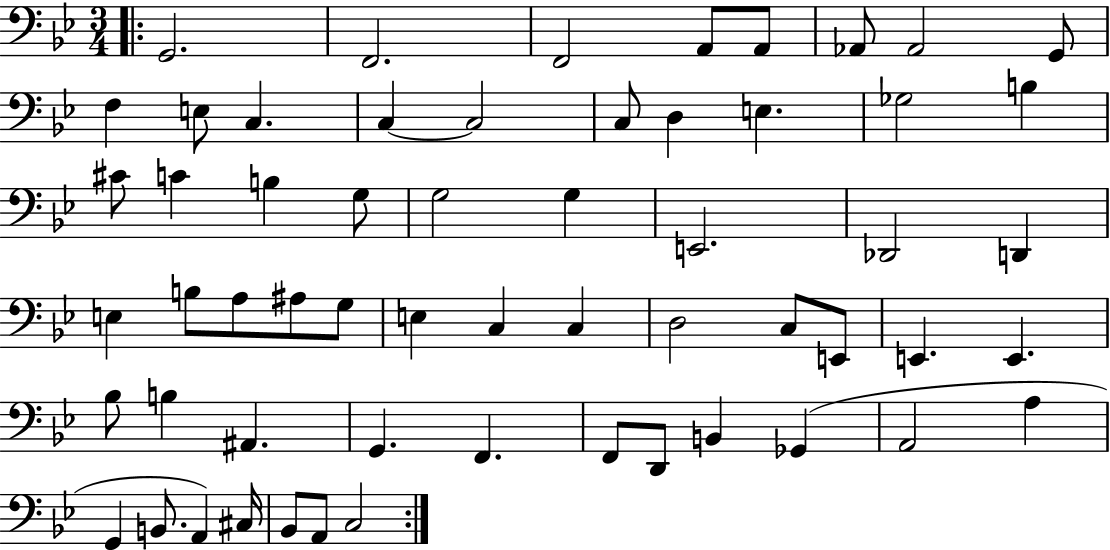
X:1
T:
M:3/4
L:1/8
K:Bb clef=bass
|: G,,6 | F,,6 | F,,4 A,, A,, | _A,, _A,,4 G,, |
F,2 =E, C,3 | C,2- C,4 | C, D,2 =E,3 | _G,4 =B,2 |
^C =C2 =B,2 G, | G,4 G,2 | =E,,6 | _D,,4 =D,,2 |
=E,2 =B, A, ^A, G, | =E,2 C,2 C,2 | D,4 C, =E,, | =E,,3 =E,,3 |
B, =B,2 ^A,,3 | G,,3 F,,3 | F,, D,, =B,,2 (_G,,2 | A,,4 A,2 |
G,,2 =B,,3/2 A,,2) ^C,/2 | B,, A,, C,4 :|